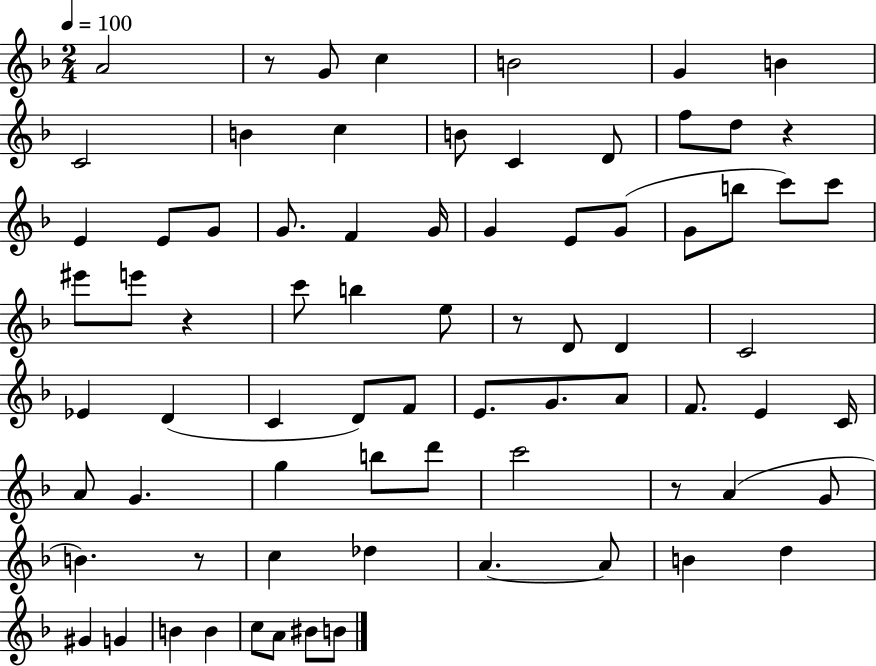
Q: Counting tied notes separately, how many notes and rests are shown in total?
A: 75